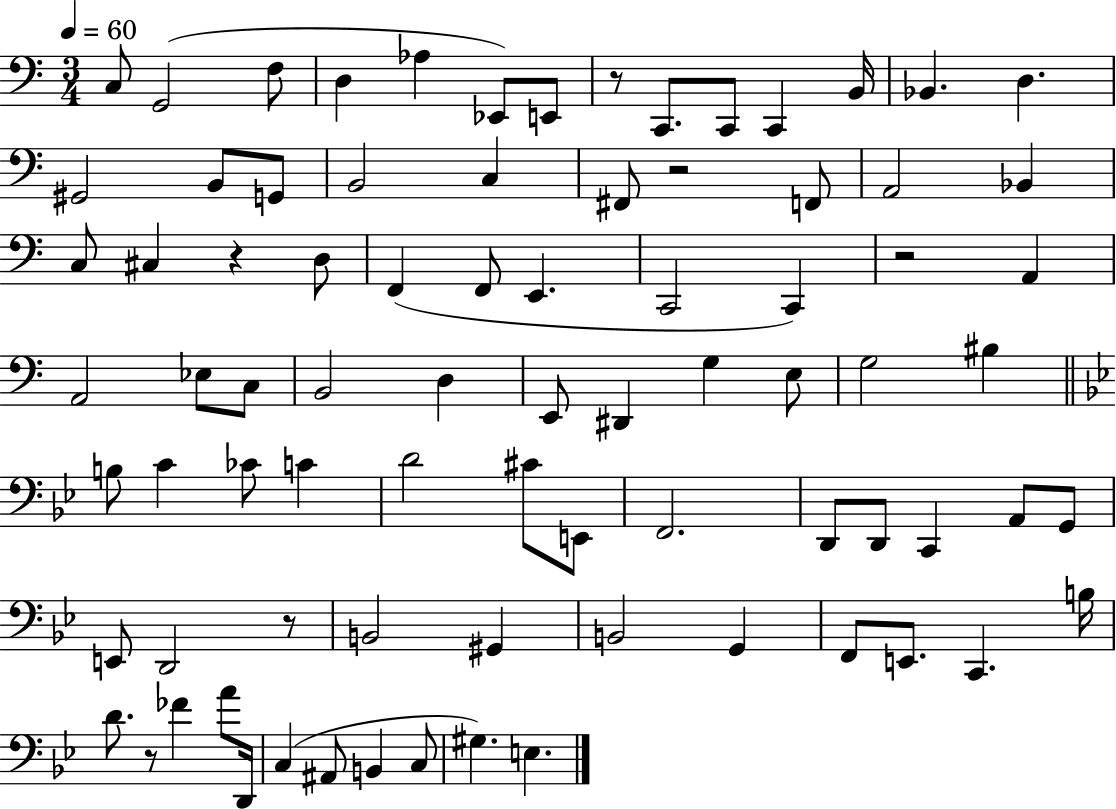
{
  \clef bass
  \numericTimeSignature
  \time 3/4
  \key c \major
  \tempo 4 = 60
  c8 g,2( f8 | d4 aes4 ees,8) e,8 | r8 c,8. c,8 c,4 b,16 | bes,4. d4. | \break gis,2 b,8 g,8 | b,2 c4 | fis,8 r2 f,8 | a,2 bes,4 | \break c8 cis4 r4 d8 | f,4( f,8 e,4. | c,2 c,4) | r2 a,4 | \break a,2 ees8 c8 | b,2 d4 | e,8 dis,4 g4 e8 | g2 bis4 | \break \bar "||" \break \key bes \major b8 c'4 ces'8 c'4 | d'2 cis'8 e,8 | f,2. | d,8 d,8 c,4 a,8 g,8 | \break e,8 d,2 r8 | b,2 gis,4 | b,2 g,4 | f,8 e,8. c,4. b16 | \break d'8. r8 fes'4 a'8 d,16 | c4( ais,8 b,4 c8 | gis4.) e4. | \bar "|."
}